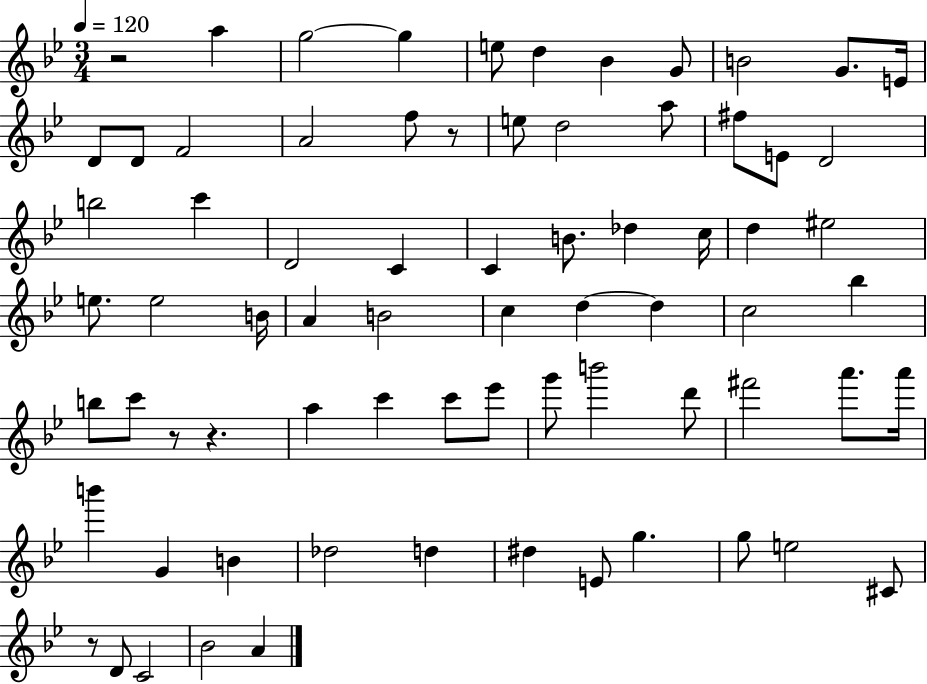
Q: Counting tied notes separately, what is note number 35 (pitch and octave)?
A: A4